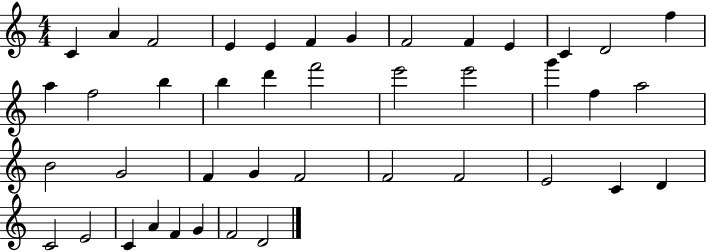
{
  \clef treble
  \numericTimeSignature
  \time 4/4
  \key c \major
  c'4 a'4 f'2 | e'4 e'4 f'4 g'4 | f'2 f'4 e'4 | c'4 d'2 f''4 | \break a''4 f''2 b''4 | b''4 d'''4 f'''2 | e'''2 e'''2 | g'''4 f''4 a''2 | \break b'2 g'2 | f'4 g'4 f'2 | f'2 f'2 | e'2 c'4 d'4 | \break c'2 e'2 | c'4 a'4 f'4 g'4 | f'2 d'2 | \bar "|."
}